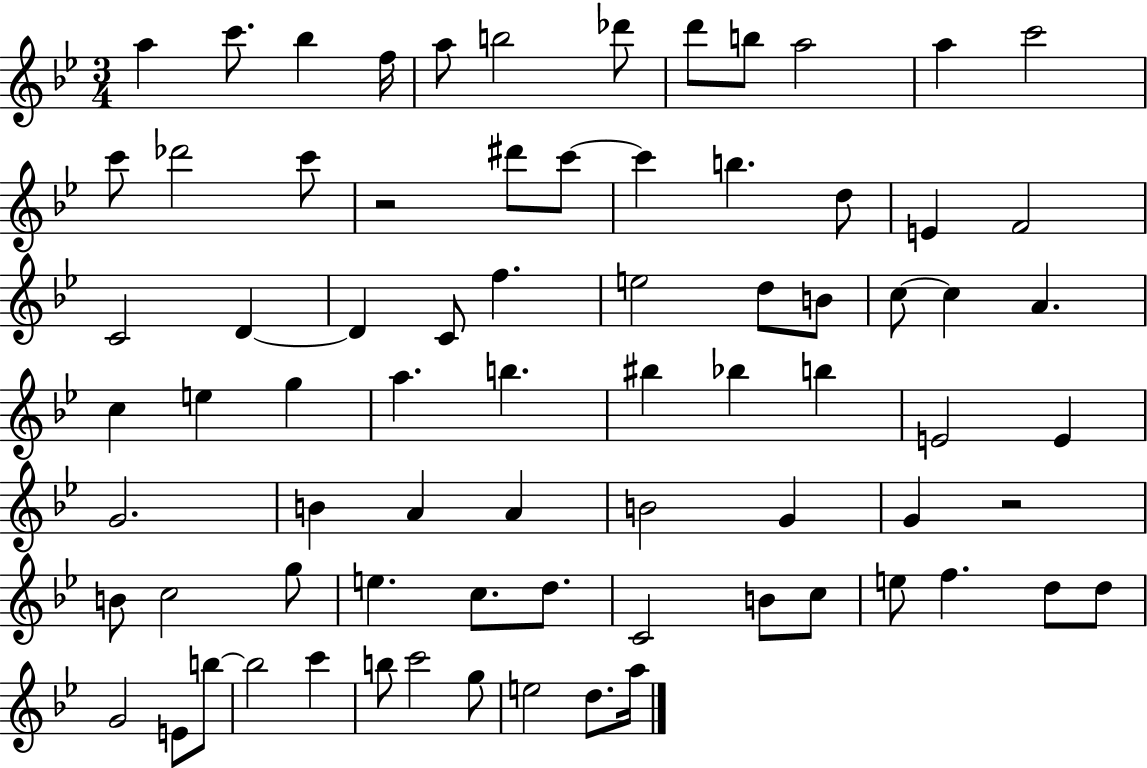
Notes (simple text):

A5/q C6/e. Bb5/q F5/s A5/e B5/h Db6/e D6/e B5/e A5/h A5/q C6/h C6/e Db6/h C6/e R/h D#6/e C6/e C6/q B5/q. D5/e E4/q F4/h C4/h D4/q D4/q C4/e F5/q. E5/h D5/e B4/e C5/e C5/q A4/q. C5/q E5/q G5/q A5/q. B5/q. B#5/q Bb5/q B5/q E4/h E4/q G4/h. B4/q A4/q A4/q B4/h G4/q G4/q R/h B4/e C5/h G5/e E5/q. C5/e. D5/e. C4/h B4/e C5/e E5/e F5/q. D5/e D5/e G4/h E4/e B5/e B5/h C6/q B5/e C6/h G5/e E5/h D5/e. A5/s